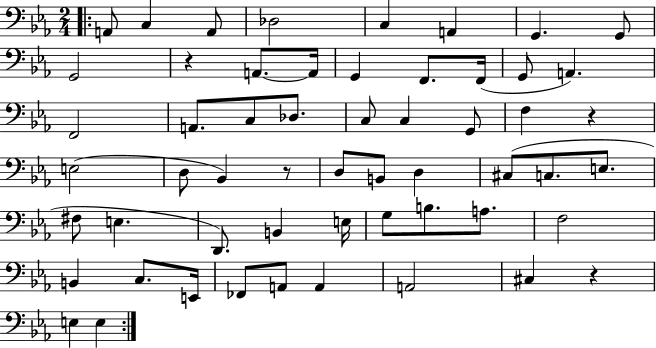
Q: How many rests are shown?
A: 4